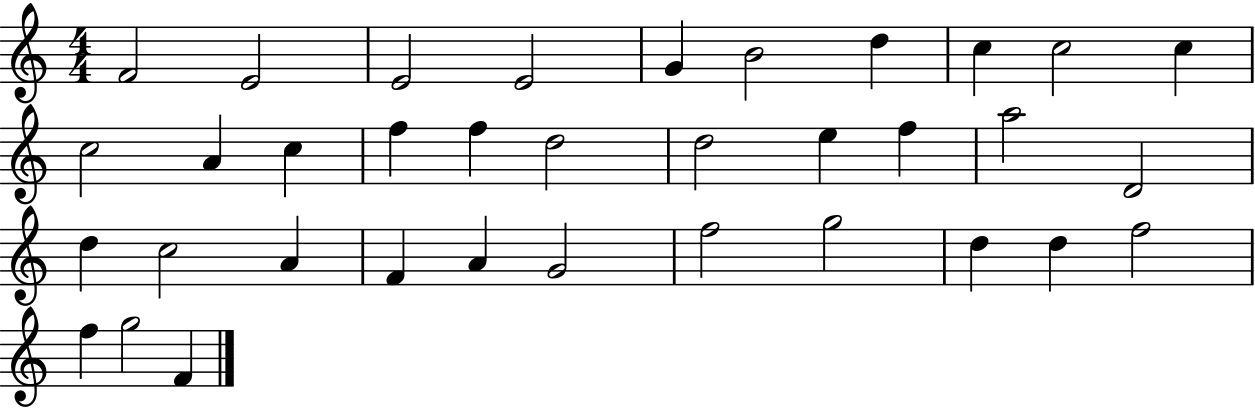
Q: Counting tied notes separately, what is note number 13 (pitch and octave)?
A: C5